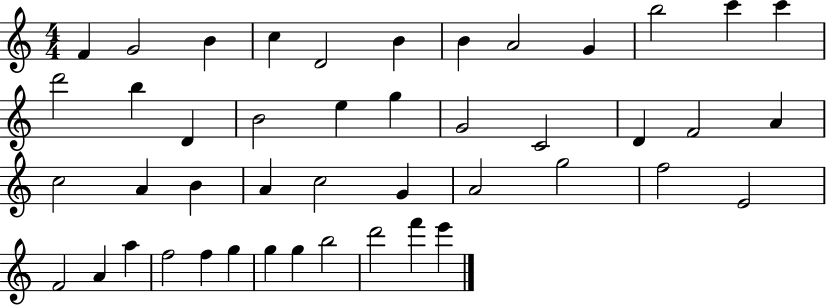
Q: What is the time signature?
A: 4/4